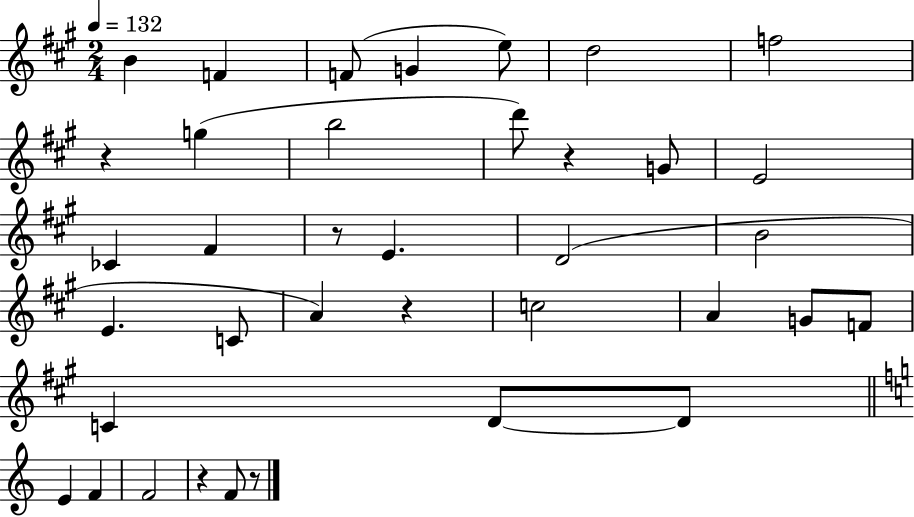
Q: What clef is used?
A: treble